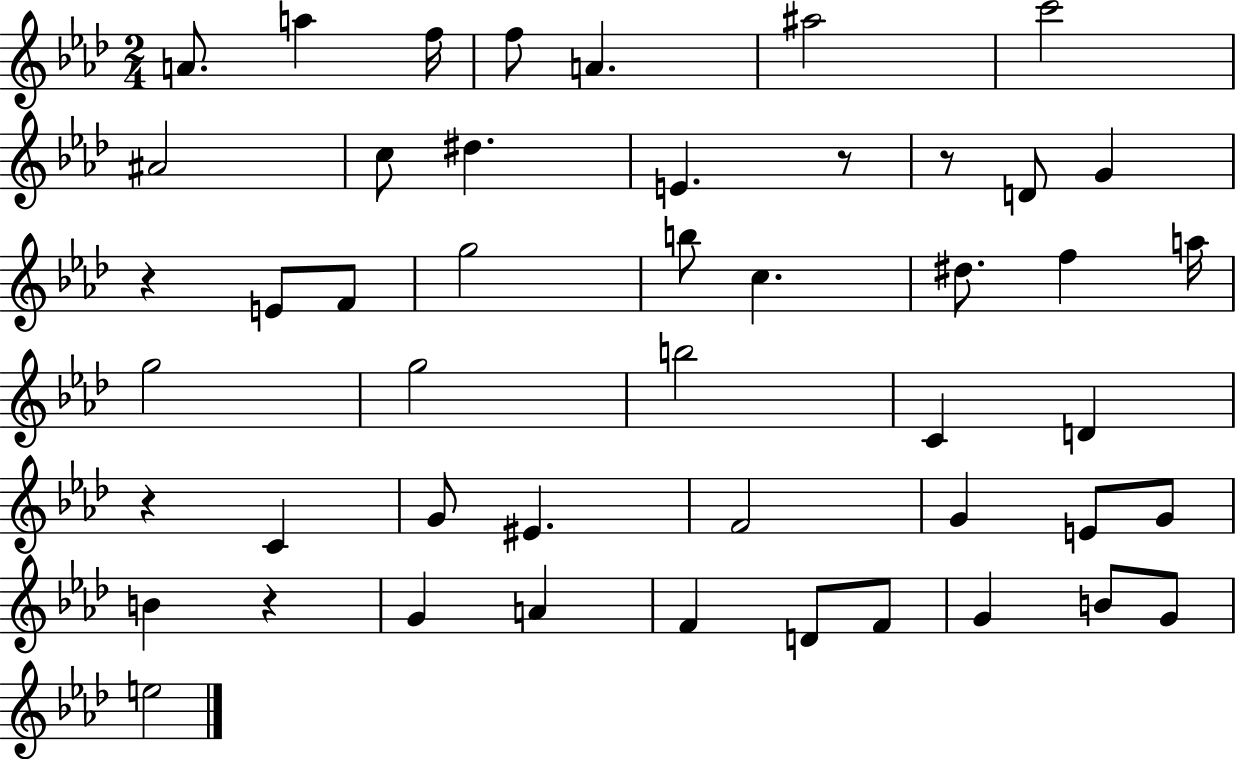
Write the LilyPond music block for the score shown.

{
  \clef treble
  \numericTimeSignature
  \time 2/4
  \key aes \major
  a'8. a''4 f''16 | f''8 a'4. | ais''2 | c'''2 | \break ais'2 | c''8 dis''4. | e'4. r8 | r8 d'8 g'4 | \break r4 e'8 f'8 | g''2 | b''8 c''4. | dis''8. f''4 a''16 | \break g''2 | g''2 | b''2 | c'4 d'4 | \break r4 c'4 | g'8 eis'4. | f'2 | g'4 e'8 g'8 | \break b'4 r4 | g'4 a'4 | f'4 d'8 f'8 | g'4 b'8 g'8 | \break e''2 | \bar "|."
}